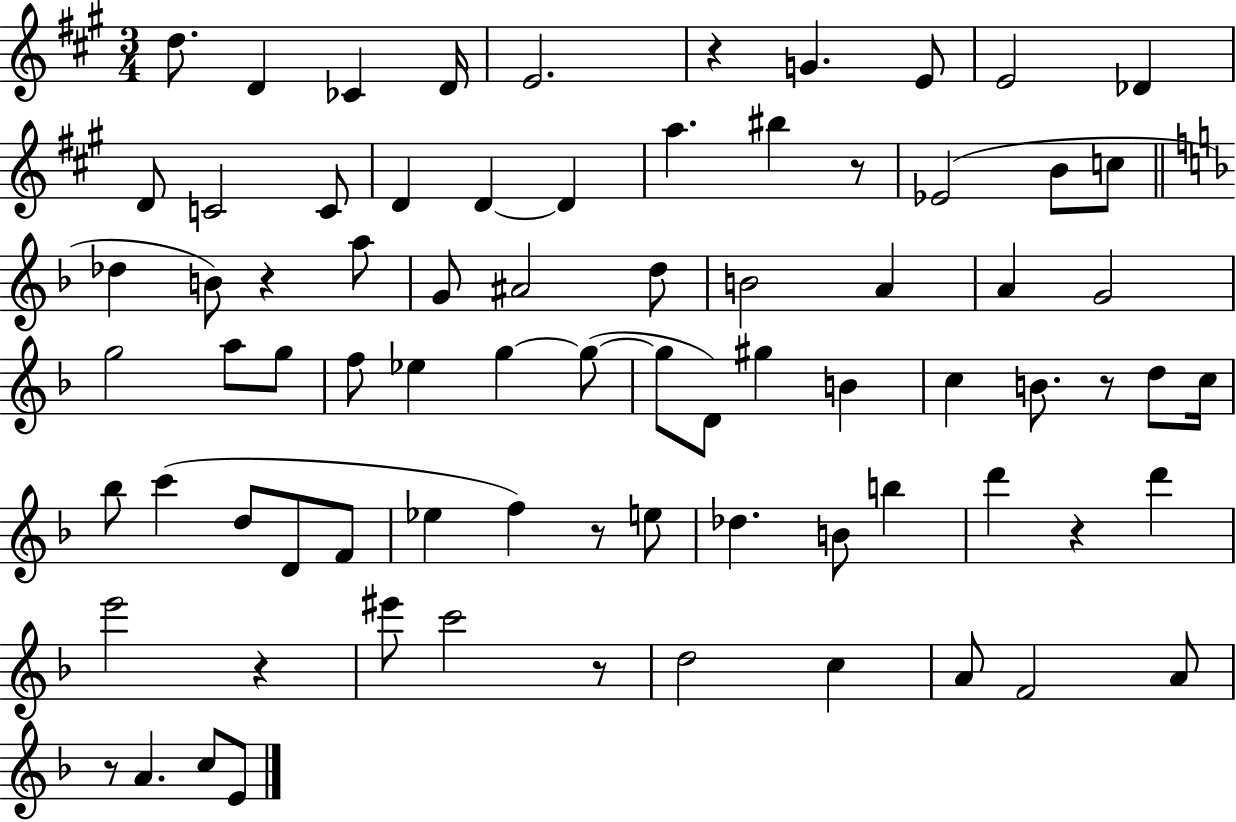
{
  \clef treble
  \numericTimeSignature
  \time 3/4
  \key a \major
  d''8. d'4 ces'4 d'16 | e'2. | r4 g'4. e'8 | e'2 des'4 | \break d'8 c'2 c'8 | d'4 d'4~ d'4 | a''4. bis''4 r8 | ees'2( b'8 c''8 | \break \bar "||" \break \key f \major des''4 b'8) r4 a''8 | g'8 ais'2 d''8 | b'2 a'4 | a'4 g'2 | \break g''2 a''8 g''8 | f''8 ees''4 g''4~ g''8~( | g''8 d'8) gis''4 b'4 | c''4 b'8. r8 d''8 c''16 | \break bes''8 c'''4( d''8 d'8 f'8 | ees''4 f''4) r8 e''8 | des''4. b'8 b''4 | d'''4 r4 d'''4 | \break e'''2 r4 | eis'''8 c'''2 r8 | d''2 c''4 | a'8 f'2 a'8 | \break r8 a'4. c''8 e'8 | \bar "|."
}